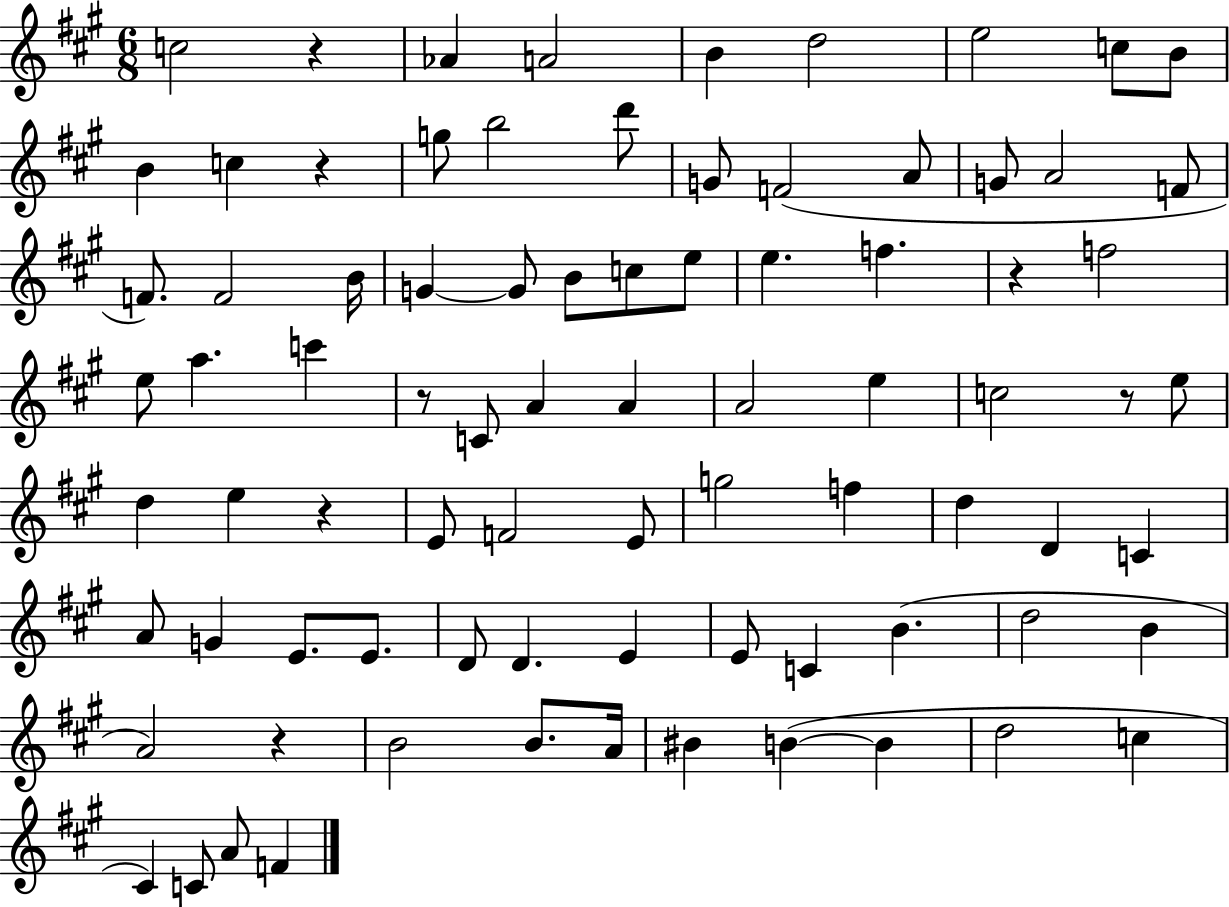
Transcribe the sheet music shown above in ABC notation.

X:1
T:
M:6/8
L:1/8
K:A
=c4 z2 | _A2 =A4 | B2 d4 | e4 =c B |
B2 =c2 z2 | =g b4 d' | =G (=F4 A | =G A4 =F |
=F3/2) =F4 B/2 | =G2- =G B =c e | e3 =f3 | z2 =f4 |
e a3 =c'2 | z =C A2 A2 | A4 e2 | =c4 z e |
d2 e2 z2 | E =F4 E | =g4 =f2 | d2 D2 =C2 |
A =G2 E3/2 E3/2 | D D3 E2 | E =C2 (B3 | d4 B2 |
A4) z2 | B4 B3/2 A/2 | ^B2 (=B2- =B2 | d4 =c2 |
C2) =C A =F2 |]